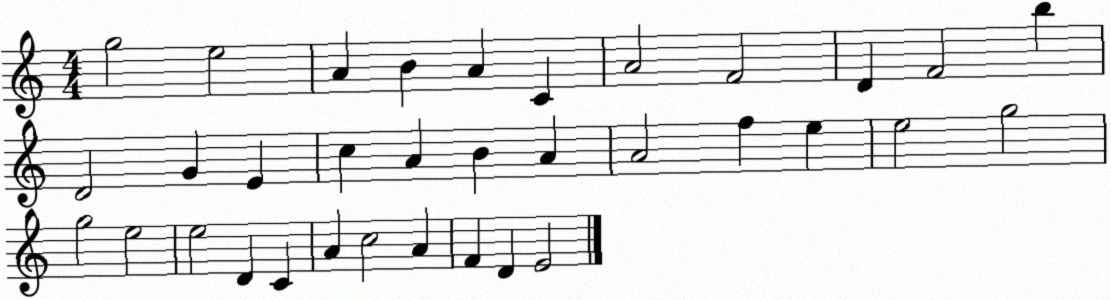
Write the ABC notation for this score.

X:1
T:
M:4/4
L:1/8
K:C
g4 e4 | A2 B2 A2 C2 | A4 F4 | D2 F4 b2 |
D4 G2 E2 | c2 A2 B2 A2 | A4 f2 e2 | e4 g4 |
g4 e4 | e4 D2 C2 | A2 c4 A2 | F2 D2 E4 |]